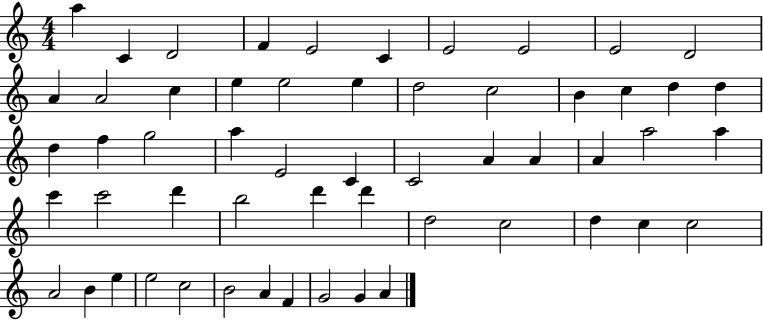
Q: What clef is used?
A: treble